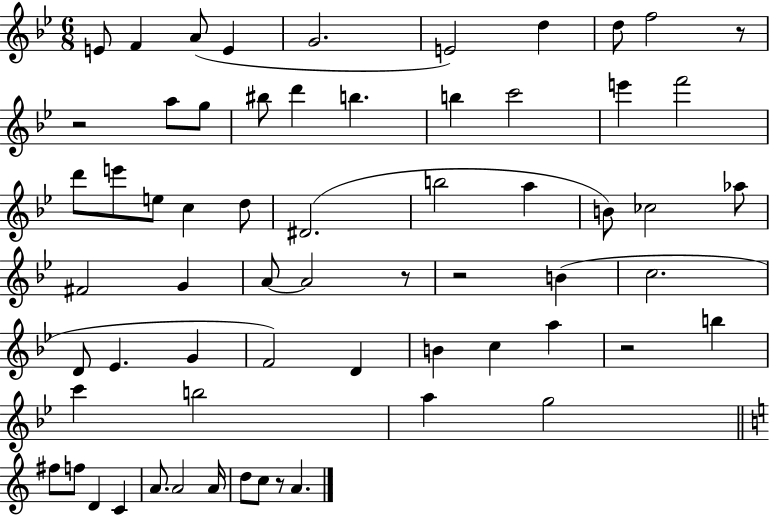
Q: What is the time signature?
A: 6/8